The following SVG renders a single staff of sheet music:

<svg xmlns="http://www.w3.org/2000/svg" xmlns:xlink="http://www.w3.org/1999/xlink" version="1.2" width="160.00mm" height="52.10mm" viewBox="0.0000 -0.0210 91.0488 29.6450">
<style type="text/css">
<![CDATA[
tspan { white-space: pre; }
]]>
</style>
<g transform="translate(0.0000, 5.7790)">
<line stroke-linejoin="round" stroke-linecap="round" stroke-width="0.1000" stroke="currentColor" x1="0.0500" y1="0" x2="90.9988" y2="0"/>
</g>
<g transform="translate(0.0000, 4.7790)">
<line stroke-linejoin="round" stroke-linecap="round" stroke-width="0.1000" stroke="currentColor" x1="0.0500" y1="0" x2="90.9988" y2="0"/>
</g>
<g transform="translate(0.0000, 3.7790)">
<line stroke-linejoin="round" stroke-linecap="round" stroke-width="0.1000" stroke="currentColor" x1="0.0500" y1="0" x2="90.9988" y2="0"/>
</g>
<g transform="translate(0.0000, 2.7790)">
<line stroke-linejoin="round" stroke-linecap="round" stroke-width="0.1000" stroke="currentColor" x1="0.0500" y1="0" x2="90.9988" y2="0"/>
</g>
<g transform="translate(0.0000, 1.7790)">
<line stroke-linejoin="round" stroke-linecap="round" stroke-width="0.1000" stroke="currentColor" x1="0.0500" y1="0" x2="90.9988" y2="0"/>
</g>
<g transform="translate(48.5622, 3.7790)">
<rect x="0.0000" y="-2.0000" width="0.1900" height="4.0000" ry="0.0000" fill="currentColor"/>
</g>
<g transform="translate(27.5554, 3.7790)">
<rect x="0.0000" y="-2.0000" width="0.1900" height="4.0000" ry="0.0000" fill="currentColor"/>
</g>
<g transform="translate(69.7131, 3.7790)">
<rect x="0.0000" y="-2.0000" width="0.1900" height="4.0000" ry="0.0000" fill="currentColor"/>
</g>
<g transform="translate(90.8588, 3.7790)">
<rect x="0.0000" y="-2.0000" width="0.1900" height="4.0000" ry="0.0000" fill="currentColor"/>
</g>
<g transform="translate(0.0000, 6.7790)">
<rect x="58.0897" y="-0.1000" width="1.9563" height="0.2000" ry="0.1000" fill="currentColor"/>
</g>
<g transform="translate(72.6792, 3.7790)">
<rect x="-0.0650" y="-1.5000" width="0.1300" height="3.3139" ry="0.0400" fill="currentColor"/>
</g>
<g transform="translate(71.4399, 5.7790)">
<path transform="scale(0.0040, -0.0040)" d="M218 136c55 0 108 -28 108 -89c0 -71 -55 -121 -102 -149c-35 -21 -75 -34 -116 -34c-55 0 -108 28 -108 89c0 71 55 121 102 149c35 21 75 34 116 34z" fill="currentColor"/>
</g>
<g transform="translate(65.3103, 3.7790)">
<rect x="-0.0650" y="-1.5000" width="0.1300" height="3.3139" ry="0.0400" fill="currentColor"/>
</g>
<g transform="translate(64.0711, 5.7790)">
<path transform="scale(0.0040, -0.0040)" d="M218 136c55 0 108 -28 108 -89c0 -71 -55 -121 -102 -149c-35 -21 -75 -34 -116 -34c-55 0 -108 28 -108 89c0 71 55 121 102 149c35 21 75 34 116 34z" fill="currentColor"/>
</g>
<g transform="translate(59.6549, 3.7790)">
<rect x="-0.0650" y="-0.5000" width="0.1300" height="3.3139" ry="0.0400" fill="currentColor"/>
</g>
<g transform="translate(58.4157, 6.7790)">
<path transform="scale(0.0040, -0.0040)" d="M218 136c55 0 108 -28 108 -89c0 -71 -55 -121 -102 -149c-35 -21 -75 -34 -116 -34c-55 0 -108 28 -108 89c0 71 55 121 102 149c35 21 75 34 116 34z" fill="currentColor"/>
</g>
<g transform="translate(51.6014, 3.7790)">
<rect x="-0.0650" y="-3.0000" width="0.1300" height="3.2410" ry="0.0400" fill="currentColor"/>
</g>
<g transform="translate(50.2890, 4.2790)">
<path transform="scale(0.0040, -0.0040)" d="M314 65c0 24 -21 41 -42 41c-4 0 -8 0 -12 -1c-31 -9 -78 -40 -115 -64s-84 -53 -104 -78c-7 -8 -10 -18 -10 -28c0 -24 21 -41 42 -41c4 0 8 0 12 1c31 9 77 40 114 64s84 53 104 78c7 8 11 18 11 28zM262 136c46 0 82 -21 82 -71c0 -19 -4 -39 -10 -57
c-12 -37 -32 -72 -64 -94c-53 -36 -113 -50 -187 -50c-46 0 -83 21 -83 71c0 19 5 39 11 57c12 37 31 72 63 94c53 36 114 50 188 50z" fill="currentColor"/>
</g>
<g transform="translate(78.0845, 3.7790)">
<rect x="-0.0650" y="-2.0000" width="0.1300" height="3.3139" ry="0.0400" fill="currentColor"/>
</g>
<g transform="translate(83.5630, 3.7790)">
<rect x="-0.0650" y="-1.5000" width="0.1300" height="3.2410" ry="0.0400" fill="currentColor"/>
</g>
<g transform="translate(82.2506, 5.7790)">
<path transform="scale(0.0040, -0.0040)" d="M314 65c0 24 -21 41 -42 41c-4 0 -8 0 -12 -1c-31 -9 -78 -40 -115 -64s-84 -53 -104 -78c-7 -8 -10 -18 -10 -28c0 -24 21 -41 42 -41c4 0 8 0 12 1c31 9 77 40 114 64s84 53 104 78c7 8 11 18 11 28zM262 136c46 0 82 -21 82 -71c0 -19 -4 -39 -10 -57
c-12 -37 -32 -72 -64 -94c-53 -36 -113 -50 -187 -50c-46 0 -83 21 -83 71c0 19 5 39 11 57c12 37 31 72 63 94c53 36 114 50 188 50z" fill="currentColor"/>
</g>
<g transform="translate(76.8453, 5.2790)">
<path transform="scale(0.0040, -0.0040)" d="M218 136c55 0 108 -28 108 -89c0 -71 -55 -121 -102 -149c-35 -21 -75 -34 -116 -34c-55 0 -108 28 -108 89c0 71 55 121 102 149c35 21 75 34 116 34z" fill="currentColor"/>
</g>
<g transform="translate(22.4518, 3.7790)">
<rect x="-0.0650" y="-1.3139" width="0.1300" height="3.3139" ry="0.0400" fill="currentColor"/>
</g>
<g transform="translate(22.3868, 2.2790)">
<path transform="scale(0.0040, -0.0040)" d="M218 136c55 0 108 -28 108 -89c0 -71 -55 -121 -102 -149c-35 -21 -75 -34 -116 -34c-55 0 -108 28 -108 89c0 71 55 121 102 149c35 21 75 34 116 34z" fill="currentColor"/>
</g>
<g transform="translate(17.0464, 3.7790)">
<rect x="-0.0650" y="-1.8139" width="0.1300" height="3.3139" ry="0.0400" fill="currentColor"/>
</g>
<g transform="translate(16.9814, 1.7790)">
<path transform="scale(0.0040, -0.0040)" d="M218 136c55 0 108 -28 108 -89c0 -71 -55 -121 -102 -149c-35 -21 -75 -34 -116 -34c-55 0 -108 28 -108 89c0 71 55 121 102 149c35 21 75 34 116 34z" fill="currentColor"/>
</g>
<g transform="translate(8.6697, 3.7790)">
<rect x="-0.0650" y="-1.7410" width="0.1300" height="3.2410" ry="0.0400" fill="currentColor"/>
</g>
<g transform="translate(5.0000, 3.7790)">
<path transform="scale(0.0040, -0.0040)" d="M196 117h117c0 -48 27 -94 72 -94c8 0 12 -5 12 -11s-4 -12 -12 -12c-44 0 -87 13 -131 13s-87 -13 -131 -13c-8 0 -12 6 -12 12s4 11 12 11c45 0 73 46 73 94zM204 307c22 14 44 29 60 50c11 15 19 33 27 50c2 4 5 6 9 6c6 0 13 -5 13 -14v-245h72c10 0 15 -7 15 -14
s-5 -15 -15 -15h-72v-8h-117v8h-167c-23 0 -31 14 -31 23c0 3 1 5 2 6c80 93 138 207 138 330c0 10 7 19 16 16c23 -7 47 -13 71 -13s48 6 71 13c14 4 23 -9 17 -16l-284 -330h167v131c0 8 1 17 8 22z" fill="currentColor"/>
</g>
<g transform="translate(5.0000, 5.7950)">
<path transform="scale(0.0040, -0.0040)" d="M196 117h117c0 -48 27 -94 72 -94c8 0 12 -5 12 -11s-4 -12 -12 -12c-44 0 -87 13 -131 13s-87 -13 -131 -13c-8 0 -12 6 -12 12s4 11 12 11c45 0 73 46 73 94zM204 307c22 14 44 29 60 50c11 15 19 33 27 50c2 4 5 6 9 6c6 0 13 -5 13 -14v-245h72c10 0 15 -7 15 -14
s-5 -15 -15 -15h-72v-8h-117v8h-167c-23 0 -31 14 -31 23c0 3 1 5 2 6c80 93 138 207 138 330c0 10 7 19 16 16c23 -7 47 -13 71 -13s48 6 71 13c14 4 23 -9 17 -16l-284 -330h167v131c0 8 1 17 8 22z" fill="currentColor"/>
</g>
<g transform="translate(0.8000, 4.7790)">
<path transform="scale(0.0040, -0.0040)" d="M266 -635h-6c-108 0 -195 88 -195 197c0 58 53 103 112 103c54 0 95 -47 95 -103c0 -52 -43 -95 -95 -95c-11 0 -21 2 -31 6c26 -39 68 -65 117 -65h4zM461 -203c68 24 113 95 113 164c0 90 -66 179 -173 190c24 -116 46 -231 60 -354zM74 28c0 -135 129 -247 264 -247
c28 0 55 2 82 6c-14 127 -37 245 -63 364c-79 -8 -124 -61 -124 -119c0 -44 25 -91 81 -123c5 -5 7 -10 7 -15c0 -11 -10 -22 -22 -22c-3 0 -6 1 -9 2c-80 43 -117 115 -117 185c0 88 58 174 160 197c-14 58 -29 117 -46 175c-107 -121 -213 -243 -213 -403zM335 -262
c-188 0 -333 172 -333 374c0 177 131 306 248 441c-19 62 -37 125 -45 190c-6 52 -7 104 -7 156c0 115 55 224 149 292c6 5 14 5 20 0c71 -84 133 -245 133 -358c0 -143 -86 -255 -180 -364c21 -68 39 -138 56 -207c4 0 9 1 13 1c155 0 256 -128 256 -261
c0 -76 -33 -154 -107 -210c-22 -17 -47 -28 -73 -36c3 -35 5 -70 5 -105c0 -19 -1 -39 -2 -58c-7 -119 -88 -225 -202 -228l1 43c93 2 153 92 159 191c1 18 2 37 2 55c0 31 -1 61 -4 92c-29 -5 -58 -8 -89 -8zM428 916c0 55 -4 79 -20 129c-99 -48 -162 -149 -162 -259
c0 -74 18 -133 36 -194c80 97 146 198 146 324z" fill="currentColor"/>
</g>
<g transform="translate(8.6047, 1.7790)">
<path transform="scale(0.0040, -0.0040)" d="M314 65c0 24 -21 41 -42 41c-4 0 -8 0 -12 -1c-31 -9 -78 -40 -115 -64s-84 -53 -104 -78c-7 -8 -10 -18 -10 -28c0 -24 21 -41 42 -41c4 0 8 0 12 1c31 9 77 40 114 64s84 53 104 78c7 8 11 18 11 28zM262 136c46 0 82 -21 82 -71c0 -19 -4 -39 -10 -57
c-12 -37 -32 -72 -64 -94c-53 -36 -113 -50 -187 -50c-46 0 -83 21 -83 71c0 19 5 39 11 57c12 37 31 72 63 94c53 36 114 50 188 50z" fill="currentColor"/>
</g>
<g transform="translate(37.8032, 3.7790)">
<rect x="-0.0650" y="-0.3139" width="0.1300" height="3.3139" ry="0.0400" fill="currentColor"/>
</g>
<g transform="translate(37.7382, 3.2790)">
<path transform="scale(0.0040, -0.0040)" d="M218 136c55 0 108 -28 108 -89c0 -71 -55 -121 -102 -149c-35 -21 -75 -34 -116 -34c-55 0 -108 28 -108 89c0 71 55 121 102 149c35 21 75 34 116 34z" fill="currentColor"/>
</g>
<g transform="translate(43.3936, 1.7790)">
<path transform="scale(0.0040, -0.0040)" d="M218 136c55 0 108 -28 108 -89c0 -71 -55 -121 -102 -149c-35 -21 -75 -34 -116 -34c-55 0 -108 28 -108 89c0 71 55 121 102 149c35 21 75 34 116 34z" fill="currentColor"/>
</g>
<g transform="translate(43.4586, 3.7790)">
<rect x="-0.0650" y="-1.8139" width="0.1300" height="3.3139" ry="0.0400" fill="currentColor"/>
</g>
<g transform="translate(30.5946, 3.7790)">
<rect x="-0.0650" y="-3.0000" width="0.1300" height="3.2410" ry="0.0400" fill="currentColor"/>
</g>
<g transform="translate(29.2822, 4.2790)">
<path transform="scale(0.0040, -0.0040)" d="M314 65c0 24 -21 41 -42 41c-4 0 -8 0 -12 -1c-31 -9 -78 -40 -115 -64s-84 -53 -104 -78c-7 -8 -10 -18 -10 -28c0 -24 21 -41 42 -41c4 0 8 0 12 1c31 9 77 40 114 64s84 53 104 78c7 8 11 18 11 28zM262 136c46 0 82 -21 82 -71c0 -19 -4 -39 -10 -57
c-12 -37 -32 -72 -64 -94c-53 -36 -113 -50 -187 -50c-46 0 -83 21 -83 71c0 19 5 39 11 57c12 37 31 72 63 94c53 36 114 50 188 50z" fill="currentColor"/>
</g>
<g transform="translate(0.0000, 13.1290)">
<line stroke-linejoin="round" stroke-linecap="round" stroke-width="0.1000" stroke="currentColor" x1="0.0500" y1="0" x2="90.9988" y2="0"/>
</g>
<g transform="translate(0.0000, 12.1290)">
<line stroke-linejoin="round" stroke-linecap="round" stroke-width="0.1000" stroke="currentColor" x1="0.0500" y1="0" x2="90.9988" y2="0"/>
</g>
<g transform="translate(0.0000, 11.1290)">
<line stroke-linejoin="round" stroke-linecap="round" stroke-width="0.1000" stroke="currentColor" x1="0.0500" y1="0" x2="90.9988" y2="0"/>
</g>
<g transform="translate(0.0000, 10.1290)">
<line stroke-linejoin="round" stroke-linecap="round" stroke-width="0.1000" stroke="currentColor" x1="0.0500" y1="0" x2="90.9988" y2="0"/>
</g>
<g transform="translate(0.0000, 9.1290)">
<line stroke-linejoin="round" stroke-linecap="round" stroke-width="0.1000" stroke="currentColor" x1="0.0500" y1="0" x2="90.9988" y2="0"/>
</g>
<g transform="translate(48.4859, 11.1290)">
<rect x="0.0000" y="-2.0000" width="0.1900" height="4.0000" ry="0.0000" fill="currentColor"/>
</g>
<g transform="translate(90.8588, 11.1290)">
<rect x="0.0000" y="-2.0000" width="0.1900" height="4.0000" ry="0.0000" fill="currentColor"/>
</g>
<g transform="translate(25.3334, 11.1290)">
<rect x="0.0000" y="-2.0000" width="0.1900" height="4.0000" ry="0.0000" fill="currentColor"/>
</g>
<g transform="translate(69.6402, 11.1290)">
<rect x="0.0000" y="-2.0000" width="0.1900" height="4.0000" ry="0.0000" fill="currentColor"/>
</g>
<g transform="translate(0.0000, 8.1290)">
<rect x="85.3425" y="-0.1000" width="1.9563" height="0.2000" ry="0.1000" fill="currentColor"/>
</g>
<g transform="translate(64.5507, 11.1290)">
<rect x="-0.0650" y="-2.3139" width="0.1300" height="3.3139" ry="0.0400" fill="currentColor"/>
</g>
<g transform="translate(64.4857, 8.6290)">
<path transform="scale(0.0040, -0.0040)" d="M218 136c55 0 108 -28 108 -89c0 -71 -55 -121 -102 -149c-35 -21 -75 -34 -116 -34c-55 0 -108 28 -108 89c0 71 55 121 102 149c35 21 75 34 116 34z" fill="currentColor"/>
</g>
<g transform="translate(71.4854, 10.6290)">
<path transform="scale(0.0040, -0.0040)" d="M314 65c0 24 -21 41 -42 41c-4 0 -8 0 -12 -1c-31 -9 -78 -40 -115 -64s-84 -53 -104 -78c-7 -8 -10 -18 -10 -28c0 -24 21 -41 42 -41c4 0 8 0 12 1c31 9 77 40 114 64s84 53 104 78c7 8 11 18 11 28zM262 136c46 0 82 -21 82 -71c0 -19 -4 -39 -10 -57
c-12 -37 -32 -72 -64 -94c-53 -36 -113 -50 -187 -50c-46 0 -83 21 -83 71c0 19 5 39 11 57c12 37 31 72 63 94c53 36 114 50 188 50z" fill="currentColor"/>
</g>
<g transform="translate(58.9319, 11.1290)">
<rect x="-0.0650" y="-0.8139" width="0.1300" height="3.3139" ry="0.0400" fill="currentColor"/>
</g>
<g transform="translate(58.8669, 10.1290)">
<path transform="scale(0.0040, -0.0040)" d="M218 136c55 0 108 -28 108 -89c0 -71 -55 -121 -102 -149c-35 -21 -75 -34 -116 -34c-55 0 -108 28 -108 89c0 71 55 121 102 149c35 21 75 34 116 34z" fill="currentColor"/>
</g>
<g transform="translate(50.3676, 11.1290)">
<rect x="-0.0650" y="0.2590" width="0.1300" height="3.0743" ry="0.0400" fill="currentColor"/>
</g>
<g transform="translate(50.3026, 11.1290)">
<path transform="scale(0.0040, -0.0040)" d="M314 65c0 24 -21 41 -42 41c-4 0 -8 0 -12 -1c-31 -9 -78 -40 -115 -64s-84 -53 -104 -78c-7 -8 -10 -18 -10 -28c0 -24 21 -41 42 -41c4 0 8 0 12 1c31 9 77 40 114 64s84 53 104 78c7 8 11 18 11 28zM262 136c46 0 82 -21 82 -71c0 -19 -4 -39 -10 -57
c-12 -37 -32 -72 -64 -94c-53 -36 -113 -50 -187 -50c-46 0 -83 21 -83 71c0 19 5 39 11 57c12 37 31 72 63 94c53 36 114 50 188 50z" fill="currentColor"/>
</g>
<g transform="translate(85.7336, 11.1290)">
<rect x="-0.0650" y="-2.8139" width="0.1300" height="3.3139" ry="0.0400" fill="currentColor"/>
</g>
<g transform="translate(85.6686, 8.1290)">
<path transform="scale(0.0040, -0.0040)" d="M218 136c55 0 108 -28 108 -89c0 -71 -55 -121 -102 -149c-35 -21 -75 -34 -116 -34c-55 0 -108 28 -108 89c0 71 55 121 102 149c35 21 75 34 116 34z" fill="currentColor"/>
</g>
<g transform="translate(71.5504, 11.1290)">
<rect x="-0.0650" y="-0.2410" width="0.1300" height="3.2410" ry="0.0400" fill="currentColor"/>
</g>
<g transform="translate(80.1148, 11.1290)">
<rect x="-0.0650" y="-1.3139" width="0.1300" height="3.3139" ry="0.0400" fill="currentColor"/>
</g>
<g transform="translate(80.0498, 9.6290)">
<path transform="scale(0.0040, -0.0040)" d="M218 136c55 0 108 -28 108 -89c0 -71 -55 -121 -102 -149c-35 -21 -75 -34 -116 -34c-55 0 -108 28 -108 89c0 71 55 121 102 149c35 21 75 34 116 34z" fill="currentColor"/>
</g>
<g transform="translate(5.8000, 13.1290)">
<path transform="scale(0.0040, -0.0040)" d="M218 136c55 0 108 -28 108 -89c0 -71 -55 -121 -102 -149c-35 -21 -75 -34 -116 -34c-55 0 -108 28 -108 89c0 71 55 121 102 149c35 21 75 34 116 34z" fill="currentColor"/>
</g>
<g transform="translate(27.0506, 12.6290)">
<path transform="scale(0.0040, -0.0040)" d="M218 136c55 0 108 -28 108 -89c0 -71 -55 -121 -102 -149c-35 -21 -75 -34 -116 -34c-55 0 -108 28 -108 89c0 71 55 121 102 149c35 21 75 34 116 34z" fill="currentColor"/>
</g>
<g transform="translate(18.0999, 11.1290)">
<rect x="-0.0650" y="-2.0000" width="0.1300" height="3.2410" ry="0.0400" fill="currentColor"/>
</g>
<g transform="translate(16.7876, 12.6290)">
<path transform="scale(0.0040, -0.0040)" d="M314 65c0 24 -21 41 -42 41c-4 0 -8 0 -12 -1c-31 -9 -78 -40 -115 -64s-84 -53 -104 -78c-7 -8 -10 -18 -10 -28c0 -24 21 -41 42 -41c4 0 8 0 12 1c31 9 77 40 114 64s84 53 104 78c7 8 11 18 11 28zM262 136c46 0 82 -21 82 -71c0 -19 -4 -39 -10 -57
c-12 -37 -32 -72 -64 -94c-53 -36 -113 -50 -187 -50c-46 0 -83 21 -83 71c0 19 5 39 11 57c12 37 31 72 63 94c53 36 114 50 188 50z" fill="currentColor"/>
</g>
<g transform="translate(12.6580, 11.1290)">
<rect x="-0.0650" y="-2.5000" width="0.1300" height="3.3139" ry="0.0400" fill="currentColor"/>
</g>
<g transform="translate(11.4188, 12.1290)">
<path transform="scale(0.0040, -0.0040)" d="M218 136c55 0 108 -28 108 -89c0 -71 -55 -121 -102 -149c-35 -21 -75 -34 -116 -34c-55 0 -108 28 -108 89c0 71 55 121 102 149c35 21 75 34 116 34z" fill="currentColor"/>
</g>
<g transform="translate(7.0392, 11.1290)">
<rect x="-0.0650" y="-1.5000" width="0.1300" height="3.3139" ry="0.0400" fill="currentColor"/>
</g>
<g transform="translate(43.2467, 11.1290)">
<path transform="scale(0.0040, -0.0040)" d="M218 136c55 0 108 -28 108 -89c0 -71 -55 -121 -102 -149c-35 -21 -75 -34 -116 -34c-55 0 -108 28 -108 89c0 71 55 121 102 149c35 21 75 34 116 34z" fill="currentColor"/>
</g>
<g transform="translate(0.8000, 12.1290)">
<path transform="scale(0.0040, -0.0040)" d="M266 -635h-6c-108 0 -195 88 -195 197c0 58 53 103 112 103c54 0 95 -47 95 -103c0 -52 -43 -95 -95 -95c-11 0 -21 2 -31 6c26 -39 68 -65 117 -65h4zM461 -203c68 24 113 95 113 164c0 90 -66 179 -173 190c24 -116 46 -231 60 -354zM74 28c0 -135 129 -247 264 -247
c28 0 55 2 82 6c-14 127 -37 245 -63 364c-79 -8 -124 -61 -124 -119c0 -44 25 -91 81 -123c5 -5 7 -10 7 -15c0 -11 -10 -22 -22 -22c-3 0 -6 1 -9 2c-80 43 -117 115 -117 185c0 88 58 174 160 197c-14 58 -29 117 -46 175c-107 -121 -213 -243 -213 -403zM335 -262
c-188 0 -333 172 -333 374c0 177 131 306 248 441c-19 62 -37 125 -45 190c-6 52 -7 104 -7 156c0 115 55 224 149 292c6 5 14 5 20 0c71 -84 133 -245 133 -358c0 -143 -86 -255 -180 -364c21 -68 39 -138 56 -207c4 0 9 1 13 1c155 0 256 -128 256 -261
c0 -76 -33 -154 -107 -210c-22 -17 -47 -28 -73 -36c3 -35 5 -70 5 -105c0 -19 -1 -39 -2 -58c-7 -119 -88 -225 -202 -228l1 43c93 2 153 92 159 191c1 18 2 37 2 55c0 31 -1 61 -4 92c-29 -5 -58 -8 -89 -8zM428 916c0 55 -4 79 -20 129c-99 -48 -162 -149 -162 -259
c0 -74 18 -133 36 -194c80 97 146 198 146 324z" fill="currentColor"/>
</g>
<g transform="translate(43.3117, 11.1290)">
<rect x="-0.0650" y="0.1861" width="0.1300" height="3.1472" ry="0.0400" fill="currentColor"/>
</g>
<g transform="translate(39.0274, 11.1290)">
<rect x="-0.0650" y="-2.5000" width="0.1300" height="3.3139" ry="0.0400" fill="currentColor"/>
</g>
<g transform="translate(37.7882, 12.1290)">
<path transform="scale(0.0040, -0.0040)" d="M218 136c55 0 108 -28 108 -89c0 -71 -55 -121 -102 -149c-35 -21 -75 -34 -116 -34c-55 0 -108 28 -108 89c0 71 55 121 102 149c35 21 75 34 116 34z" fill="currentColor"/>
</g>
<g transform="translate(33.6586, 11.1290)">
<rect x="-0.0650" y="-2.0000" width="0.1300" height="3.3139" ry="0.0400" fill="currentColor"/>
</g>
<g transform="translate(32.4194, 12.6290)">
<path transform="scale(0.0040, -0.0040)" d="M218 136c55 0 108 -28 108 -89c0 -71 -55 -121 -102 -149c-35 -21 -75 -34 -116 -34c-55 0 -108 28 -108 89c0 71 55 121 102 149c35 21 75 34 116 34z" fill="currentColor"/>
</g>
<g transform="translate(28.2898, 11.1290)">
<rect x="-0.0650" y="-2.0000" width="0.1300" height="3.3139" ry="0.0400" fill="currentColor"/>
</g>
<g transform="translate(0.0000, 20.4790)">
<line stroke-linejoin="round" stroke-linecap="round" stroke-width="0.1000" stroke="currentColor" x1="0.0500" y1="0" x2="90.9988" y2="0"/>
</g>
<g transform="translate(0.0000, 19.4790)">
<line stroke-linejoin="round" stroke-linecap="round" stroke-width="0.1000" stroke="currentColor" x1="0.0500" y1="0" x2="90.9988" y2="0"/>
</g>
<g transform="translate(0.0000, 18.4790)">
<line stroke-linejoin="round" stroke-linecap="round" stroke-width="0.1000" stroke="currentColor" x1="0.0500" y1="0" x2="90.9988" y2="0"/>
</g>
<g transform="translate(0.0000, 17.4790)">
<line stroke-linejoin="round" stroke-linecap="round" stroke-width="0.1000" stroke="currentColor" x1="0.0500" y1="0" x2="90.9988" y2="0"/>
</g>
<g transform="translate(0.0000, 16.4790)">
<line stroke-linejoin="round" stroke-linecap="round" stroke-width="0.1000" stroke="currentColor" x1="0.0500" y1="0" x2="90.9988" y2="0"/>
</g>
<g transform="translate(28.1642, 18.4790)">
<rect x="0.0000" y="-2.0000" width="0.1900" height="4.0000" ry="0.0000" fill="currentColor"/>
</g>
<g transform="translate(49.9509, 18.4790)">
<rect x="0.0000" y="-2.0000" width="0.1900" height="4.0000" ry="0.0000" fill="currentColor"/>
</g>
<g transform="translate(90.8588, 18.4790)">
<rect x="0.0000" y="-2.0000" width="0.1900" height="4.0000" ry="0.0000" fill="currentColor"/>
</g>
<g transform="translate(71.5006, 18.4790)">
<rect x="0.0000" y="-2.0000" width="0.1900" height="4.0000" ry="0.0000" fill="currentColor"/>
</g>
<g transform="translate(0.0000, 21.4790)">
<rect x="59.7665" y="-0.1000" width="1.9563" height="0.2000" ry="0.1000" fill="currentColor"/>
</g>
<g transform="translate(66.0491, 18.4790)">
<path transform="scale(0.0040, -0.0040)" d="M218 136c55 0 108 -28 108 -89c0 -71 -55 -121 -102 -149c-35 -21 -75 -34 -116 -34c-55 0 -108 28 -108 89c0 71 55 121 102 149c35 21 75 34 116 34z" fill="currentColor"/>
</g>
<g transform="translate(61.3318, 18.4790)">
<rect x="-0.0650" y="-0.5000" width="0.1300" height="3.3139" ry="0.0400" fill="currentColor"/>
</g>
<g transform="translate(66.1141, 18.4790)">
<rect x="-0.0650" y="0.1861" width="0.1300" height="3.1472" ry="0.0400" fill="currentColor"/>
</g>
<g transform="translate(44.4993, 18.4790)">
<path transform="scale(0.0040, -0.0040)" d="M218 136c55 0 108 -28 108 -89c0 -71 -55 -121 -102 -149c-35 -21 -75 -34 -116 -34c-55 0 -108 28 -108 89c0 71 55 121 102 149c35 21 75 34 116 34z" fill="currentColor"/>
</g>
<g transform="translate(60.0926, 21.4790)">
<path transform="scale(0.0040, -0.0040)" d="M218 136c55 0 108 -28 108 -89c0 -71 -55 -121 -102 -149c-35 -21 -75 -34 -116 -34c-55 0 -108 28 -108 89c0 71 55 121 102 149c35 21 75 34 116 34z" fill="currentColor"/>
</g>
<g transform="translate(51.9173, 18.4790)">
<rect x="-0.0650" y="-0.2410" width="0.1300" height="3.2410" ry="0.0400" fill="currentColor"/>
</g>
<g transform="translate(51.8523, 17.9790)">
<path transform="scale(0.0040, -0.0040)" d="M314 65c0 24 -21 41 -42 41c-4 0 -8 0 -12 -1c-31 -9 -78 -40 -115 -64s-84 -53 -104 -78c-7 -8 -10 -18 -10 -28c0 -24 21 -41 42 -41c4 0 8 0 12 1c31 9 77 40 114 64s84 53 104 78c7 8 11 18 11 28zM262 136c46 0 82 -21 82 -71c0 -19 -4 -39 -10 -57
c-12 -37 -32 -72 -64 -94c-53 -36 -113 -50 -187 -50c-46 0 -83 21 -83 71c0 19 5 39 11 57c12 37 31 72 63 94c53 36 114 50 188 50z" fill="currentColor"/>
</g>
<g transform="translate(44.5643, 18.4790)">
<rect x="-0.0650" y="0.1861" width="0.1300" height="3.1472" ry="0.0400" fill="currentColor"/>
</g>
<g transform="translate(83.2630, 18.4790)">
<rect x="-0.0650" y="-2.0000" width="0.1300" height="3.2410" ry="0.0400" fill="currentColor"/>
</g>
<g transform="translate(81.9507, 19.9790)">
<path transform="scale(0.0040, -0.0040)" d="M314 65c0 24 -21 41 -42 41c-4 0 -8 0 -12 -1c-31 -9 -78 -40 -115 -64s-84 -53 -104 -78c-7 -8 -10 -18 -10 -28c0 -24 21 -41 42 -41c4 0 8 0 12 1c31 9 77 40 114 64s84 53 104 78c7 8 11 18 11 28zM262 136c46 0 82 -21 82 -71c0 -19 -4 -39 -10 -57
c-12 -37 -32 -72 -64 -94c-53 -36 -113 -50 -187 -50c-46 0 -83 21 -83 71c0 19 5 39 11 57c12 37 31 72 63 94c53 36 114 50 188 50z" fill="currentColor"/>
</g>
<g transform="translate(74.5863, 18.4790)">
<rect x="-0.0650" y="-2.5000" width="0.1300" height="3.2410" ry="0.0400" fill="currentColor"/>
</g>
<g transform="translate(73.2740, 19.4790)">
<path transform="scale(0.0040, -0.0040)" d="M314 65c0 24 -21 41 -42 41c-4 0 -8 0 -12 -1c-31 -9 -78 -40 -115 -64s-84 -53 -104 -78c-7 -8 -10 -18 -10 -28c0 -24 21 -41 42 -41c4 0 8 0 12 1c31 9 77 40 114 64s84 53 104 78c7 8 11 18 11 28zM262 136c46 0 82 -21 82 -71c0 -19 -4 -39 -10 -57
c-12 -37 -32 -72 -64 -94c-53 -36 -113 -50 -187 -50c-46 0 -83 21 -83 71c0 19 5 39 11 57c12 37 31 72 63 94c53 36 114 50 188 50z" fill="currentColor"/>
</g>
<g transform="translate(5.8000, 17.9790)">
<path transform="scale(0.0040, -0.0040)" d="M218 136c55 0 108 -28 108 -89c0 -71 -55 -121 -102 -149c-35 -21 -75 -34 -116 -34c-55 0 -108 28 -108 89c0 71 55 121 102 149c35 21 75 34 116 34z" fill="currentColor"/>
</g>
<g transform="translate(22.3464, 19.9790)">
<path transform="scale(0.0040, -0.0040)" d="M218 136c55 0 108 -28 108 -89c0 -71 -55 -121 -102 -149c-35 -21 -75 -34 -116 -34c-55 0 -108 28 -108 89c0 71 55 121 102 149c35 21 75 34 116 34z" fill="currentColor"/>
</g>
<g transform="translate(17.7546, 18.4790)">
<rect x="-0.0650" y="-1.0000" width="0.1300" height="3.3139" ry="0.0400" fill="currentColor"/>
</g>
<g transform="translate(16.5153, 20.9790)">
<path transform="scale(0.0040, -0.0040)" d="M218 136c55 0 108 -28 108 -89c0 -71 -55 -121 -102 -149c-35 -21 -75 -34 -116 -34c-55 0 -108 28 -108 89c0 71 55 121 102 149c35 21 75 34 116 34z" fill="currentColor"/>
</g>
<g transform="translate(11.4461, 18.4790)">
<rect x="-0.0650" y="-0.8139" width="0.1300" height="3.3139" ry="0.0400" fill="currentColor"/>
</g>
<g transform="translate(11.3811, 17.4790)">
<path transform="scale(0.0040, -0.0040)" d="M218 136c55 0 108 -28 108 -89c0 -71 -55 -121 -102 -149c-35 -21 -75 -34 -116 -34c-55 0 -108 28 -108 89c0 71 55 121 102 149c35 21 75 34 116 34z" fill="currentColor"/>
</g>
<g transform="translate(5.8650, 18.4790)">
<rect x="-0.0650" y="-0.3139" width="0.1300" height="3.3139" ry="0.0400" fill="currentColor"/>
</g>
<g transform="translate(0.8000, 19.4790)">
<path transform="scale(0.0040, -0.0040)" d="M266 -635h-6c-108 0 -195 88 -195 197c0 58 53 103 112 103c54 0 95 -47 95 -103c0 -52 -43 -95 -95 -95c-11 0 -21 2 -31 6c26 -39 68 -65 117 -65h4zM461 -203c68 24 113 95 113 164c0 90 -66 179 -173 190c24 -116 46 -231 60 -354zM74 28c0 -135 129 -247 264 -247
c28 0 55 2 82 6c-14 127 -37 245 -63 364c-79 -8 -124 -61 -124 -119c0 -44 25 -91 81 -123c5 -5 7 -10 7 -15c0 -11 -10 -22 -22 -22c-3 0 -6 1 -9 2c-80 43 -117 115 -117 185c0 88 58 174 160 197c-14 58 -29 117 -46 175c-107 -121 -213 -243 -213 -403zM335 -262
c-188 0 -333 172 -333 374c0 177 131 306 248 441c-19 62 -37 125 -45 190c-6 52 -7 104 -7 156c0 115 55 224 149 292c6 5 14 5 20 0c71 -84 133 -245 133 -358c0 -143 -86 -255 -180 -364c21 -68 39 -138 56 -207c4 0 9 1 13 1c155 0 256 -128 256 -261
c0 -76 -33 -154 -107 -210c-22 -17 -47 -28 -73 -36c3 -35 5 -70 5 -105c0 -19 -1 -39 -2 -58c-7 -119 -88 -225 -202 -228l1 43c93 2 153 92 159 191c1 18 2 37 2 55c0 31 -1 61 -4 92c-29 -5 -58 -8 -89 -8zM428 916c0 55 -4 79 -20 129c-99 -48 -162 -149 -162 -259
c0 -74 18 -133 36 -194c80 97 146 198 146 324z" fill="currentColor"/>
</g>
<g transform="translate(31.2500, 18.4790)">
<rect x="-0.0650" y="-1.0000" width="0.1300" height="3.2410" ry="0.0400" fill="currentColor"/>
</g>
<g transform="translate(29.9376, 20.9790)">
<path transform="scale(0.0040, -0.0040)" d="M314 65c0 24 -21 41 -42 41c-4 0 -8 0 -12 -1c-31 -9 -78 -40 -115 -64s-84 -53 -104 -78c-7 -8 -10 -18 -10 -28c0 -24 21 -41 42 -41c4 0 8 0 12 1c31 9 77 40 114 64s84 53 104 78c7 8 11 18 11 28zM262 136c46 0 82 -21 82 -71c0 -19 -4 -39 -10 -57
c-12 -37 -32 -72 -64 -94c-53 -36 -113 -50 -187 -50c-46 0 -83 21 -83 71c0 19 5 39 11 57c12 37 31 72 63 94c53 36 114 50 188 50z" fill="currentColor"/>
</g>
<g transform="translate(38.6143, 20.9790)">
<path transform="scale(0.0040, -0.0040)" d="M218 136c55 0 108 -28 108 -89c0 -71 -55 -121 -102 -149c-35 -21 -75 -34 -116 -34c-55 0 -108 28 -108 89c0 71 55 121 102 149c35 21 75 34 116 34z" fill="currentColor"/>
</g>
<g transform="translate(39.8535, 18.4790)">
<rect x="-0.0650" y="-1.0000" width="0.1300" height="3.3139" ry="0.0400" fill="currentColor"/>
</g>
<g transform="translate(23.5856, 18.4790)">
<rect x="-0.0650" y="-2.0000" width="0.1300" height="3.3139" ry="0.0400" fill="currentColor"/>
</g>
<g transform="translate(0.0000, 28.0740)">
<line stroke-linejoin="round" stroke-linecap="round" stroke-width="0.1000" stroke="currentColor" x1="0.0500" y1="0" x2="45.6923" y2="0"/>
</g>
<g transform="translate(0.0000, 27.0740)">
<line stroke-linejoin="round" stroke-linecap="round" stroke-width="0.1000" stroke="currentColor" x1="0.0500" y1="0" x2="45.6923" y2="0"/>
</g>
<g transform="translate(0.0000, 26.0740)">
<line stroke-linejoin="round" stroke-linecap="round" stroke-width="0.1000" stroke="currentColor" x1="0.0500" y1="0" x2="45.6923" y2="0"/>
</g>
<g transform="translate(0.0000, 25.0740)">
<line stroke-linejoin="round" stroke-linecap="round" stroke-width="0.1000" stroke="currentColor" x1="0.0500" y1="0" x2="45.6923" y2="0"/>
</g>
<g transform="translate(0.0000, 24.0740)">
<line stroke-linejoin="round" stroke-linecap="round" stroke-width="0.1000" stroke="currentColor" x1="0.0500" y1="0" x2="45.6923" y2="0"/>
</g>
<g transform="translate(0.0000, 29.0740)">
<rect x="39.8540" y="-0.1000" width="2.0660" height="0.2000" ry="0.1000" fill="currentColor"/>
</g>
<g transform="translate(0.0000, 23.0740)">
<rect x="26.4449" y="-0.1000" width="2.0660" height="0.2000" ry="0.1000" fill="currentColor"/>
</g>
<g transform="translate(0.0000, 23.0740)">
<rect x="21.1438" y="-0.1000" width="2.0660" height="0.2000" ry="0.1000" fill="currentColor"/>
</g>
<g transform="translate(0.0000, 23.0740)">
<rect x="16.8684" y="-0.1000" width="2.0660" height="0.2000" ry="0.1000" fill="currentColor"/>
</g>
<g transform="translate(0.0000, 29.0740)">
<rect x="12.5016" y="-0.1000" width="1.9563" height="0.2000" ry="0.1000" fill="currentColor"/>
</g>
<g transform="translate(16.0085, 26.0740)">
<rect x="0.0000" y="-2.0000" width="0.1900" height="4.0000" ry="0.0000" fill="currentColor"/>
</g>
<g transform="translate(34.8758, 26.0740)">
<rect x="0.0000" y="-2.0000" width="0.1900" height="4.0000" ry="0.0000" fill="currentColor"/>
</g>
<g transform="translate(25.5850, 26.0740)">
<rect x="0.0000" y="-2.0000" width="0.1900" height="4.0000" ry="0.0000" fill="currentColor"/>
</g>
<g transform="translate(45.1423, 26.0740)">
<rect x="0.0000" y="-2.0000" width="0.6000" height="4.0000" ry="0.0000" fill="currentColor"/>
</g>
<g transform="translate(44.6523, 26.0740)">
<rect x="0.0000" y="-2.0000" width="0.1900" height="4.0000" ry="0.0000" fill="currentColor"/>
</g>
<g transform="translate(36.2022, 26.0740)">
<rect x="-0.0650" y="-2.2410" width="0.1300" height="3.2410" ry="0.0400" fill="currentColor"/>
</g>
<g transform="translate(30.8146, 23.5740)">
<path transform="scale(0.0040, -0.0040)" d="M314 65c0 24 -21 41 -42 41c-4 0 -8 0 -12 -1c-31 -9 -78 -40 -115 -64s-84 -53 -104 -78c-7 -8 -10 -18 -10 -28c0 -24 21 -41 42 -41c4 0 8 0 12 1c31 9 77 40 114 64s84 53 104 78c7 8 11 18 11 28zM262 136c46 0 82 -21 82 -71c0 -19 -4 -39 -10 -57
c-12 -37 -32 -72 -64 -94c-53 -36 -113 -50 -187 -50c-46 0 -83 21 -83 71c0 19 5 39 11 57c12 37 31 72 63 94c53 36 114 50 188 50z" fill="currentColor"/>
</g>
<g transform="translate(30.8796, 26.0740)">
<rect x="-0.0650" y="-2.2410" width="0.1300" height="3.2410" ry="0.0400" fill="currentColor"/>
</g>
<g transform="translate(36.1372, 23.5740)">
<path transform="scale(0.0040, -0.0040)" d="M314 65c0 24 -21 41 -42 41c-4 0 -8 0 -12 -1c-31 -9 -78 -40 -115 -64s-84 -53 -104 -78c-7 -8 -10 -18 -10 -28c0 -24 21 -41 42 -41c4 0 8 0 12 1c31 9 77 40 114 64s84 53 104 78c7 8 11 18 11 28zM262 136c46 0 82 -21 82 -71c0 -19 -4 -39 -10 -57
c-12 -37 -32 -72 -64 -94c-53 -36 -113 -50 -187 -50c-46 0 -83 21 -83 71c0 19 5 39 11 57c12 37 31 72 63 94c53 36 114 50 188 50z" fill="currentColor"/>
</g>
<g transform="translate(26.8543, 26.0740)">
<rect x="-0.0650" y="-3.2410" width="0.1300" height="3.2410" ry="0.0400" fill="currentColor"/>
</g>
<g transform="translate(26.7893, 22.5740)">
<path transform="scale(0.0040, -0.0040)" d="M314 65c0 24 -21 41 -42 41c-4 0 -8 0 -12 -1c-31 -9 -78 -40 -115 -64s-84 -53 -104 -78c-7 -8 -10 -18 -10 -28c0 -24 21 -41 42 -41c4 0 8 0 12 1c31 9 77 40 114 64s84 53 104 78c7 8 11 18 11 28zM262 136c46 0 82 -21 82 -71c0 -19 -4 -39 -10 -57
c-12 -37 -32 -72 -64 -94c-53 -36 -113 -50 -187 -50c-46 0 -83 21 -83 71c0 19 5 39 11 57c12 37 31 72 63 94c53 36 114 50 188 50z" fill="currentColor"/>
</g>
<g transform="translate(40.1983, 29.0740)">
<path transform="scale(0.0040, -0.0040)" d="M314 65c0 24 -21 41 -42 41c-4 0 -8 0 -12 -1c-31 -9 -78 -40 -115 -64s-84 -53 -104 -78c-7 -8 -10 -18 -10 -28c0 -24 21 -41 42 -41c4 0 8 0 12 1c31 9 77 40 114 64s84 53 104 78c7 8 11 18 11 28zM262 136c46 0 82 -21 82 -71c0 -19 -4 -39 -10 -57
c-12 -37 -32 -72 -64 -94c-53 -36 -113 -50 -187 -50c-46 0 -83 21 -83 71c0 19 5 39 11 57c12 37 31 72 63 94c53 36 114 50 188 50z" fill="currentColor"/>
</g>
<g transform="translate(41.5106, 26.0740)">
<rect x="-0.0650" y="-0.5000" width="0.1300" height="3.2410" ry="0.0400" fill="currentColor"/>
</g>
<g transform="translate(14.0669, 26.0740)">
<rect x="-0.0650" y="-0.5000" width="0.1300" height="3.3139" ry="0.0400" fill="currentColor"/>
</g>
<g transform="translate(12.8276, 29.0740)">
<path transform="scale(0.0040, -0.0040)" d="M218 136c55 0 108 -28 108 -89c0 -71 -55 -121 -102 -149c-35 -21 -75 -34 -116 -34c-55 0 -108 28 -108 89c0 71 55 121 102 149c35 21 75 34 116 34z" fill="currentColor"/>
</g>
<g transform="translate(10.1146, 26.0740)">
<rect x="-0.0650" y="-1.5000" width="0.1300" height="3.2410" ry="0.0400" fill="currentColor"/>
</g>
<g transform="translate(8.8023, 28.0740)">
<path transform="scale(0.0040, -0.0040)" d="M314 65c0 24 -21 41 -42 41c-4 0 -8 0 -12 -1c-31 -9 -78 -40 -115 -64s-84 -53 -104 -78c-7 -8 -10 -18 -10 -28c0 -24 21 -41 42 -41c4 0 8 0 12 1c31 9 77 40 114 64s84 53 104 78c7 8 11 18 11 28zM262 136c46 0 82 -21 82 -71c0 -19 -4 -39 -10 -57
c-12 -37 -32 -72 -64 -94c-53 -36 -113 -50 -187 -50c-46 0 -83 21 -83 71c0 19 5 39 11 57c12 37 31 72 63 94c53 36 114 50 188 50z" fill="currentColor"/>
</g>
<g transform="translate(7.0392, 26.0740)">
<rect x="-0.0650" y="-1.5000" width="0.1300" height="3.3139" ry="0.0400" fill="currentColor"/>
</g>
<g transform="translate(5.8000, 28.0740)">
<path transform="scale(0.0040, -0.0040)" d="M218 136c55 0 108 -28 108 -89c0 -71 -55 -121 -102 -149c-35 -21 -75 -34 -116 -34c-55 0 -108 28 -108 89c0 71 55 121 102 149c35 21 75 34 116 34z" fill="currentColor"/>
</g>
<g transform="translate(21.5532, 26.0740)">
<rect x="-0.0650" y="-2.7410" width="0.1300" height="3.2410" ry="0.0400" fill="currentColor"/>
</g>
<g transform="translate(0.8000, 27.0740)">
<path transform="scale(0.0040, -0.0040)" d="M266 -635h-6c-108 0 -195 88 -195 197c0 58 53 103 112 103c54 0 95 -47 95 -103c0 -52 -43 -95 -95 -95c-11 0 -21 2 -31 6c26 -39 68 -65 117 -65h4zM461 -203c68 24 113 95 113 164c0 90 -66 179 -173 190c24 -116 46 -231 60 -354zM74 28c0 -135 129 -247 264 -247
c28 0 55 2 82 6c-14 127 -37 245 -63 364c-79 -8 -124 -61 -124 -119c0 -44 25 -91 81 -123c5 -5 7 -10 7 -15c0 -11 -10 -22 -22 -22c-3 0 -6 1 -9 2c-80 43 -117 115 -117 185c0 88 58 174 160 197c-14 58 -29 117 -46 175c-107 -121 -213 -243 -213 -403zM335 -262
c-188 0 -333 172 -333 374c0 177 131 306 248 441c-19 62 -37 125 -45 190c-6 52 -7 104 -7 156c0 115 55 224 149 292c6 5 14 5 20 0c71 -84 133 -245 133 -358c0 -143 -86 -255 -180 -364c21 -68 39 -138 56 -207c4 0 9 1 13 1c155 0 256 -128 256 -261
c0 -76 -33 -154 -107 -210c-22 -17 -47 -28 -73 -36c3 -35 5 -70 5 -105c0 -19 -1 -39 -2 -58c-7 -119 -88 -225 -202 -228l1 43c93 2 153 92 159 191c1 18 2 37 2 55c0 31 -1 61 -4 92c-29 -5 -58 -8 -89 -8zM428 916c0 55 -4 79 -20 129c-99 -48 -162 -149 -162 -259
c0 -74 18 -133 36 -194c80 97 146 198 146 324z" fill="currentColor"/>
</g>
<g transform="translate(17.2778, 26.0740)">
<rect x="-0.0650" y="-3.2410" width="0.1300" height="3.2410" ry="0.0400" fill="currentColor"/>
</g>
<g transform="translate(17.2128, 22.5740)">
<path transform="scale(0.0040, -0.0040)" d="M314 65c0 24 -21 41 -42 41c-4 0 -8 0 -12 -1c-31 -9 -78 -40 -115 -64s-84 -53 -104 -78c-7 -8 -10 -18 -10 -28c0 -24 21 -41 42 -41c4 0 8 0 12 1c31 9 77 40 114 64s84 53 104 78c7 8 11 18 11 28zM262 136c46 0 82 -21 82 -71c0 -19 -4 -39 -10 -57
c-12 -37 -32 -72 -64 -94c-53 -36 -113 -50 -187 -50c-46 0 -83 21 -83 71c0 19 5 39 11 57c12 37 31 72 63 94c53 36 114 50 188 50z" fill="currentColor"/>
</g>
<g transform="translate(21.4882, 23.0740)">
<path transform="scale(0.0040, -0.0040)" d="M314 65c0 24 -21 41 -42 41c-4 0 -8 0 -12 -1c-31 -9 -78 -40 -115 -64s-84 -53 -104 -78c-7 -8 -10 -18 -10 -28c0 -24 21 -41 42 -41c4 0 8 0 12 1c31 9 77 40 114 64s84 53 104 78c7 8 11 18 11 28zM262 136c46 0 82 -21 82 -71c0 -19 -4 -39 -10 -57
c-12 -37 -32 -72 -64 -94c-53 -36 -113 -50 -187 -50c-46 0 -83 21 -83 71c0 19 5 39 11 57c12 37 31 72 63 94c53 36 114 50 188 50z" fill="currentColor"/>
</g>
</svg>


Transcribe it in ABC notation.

X:1
T:
M:4/4
L:1/8
K:C
f4 f2 e2 | A4 c2 f2 | A4 C2 E2 | E2 F2 E4 |
E2 G2 F4 | F2 F2 G2 B2 | B4 d2 g2 | c4 e2 a2 |
c2 d2 D2 F2 | D4 D2 B2 | c4 C2 B2 | G4 F4 |
E2 E4 C2 | b4 a4 | b4 g4 | g4 C4 |]